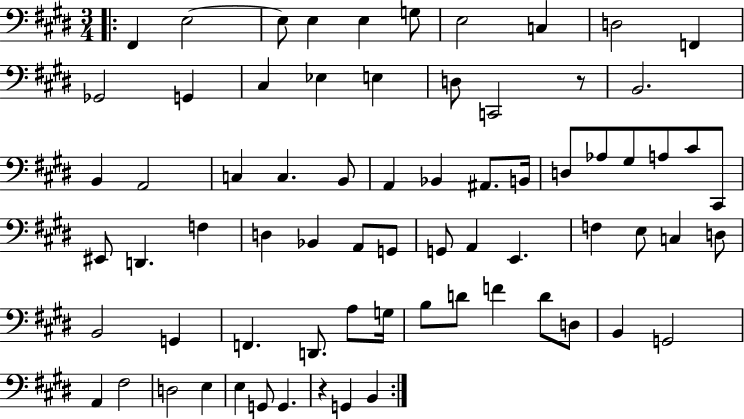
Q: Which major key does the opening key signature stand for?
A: E major